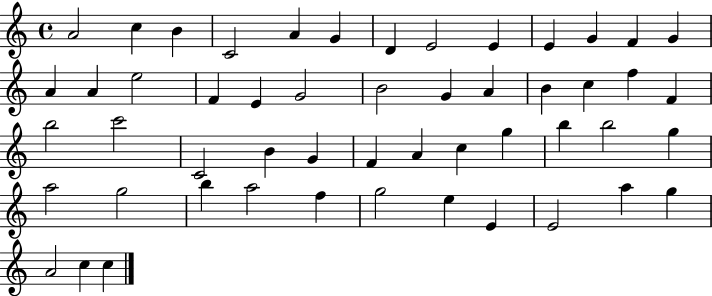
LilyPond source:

{
  \clef treble
  \time 4/4
  \defaultTimeSignature
  \key c \major
  a'2 c''4 b'4 | c'2 a'4 g'4 | d'4 e'2 e'4 | e'4 g'4 f'4 g'4 | \break a'4 a'4 e''2 | f'4 e'4 g'2 | b'2 g'4 a'4 | b'4 c''4 f''4 f'4 | \break b''2 c'''2 | c'2 b'4 g'4 | f'4 a'4 c''4 g''4 | b''4 b''2 g''4 | \break a''2 g''2 | b''4 a''2 f''4 | g''2 e''4 e'4 | e'2 a''4 g''4 | \break a'2 c''4 c''4 | \bar "|."
}